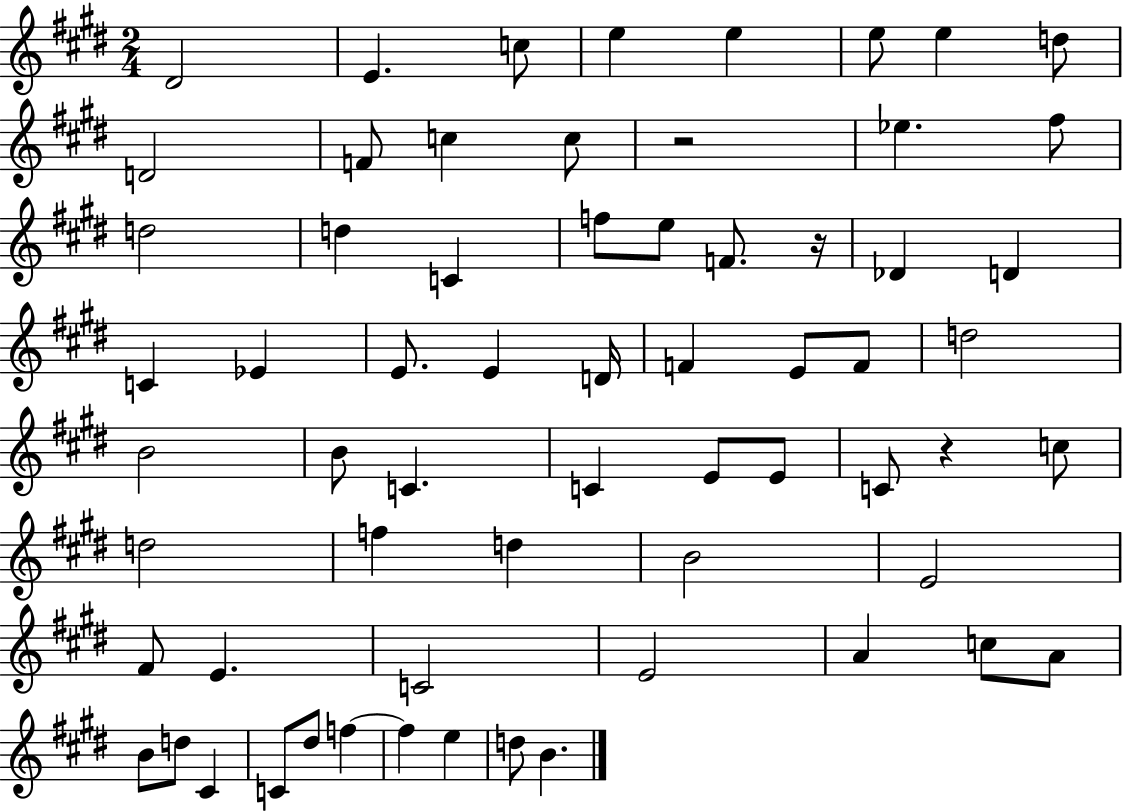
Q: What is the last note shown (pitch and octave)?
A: B4